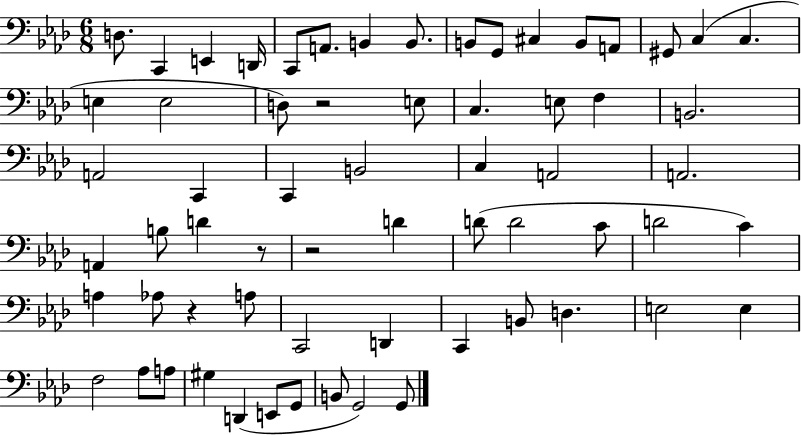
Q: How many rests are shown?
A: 4